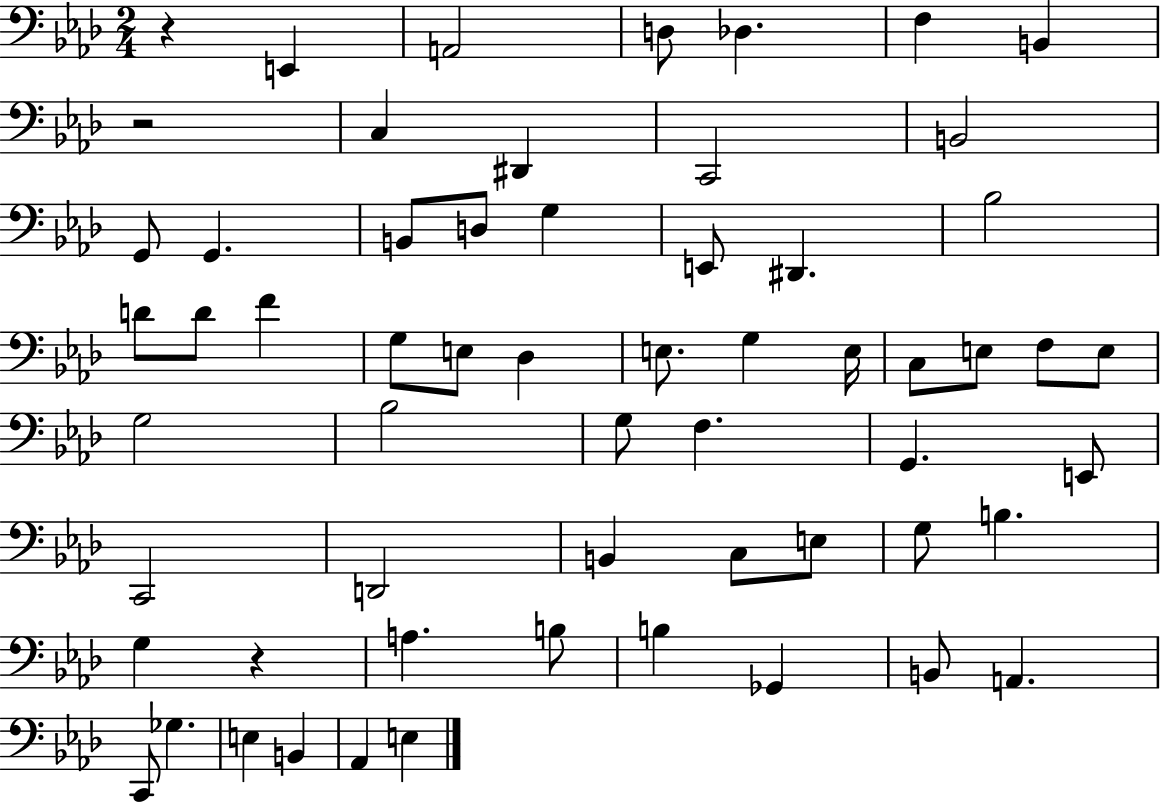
R/q E2/q A2/h D3/e Db3/q. F3/q B2/q R/h C3/q D#2/q C2/h B2/h G2/e G2/q. B2/e D3/e G3/q E2/e D#2/q. Bb3/h D4/e D4/e F4/q G3/e E3/e Db3/q E3/e. G3/q E3/s C3/e E3/e F3/e E3/e G3/h Bb3/h G3/e F3/q. G2/q. E2/e C2/h D2/h B2/q C3/e E3/e G3/e B3/q. G3/q R/q A3/q. B3/e B3/q Gb2/q B2/e A2/q. C2/e Gb3/q. E3/q B2/q Ab2/q E3/q